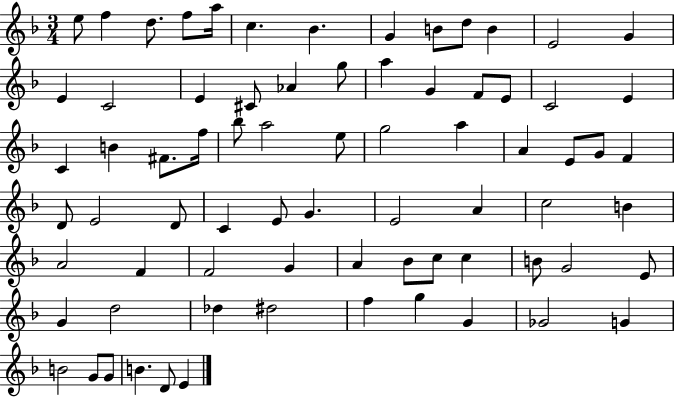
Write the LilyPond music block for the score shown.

{
  \clef treble
  \numericTimeSignature
  \time 3/4
  \key f \major
  e''8 f''4 d''8. f''8 a''16 | c''4. bes'4. | g'4 b'8 d''8 b'4 | e'2 g'4 | \break e'4 c'2 | e'4 cis'8 aes'4 g''8 | a''4 g'4 f'8 e'8 | c'2 e'4 | \break c'4 b'4 fis'8. f''16 | bes''8 a''2 e''8 | g''2 a''4 | a'4 e'8 g'8 f'4 | \break d'8 e'2 d'8 | c'4 e'8 g'4. | e'2 a'4 | c''2 b'4 | \break a'2 f'4 | f'2 g'4 | a'4 bes'8 c''8 c''4 | b'8 g'2 e'8 | \break g'4 d''2 | des''4 dis''2 | f''4 g''4 g'4 | ges'2 g'4 | \break b'2 g'8 g'8 | b'4. d'8 e'4 | \bar "|."
}